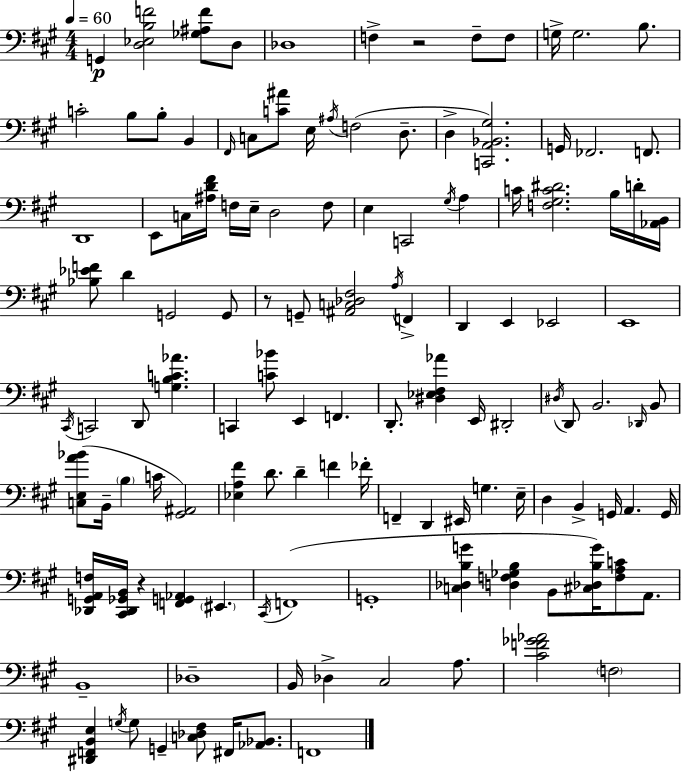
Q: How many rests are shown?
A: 3